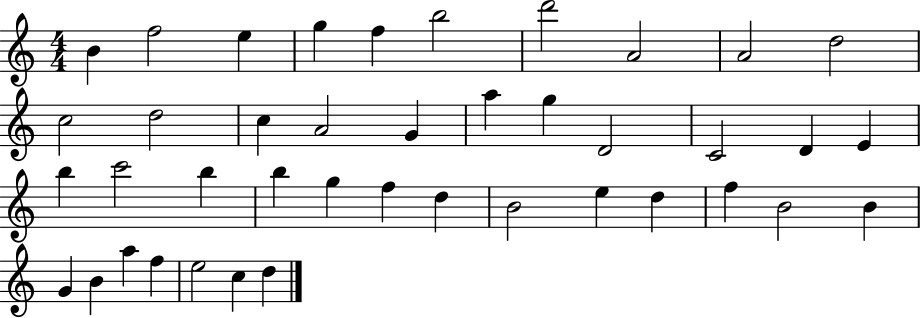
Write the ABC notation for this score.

X:1
T:
M:4/4
L:1/8
K:C
B2 f4 e2 | g2 f2 b4 | d'4 A4 | A4 d4 |
c4 d4 | c2 A4 G2 | a2 g2 D4 | C4 D2 E2 |
b2 c'4 b2 | b2 g2 f2 d2 | B4 e2 d2 | f2 B4 B2 |
G2 B2 a2 f2 | e4 c2 d2 |]